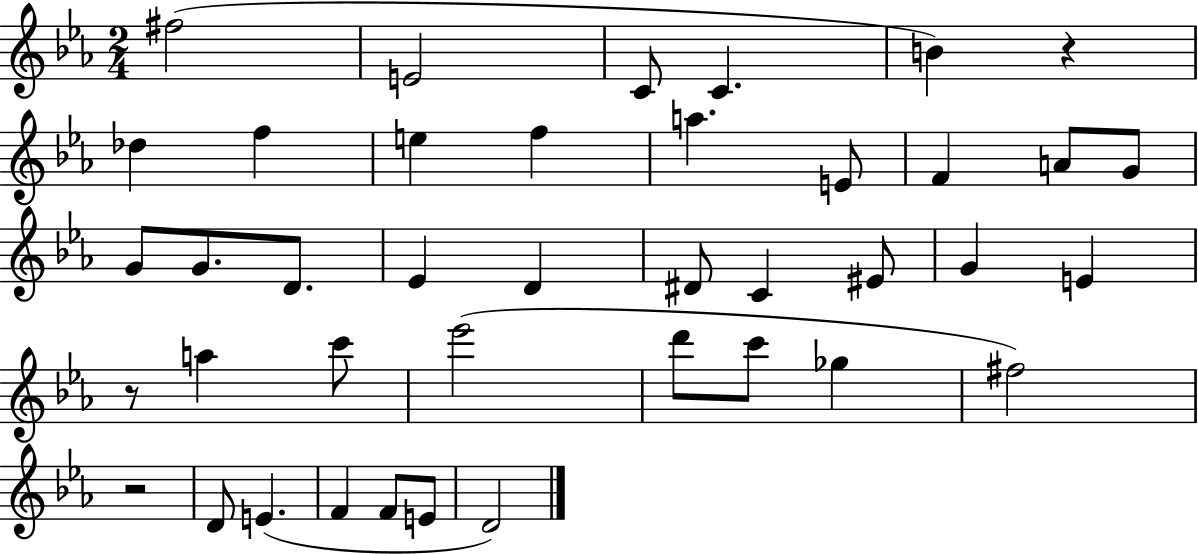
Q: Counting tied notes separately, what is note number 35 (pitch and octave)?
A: F4